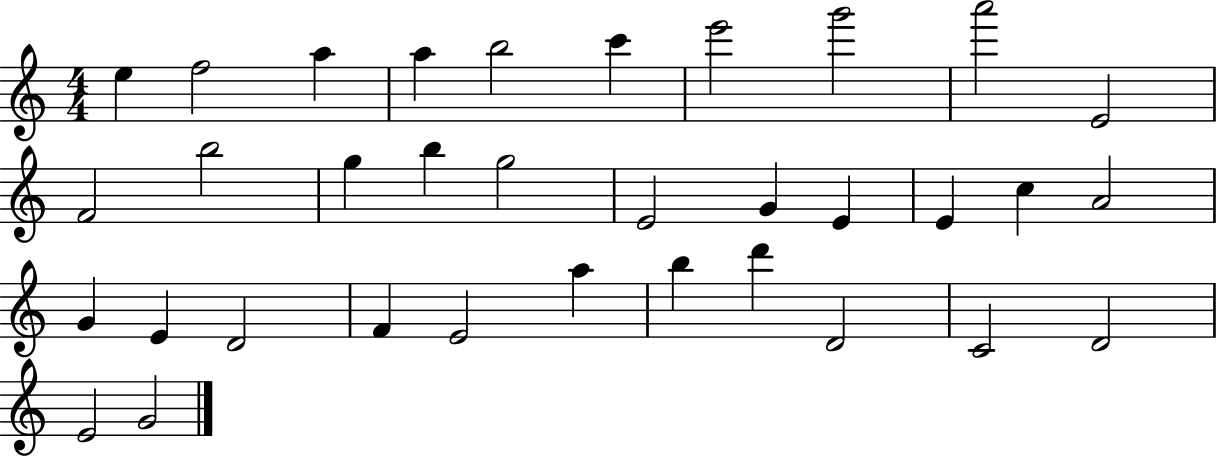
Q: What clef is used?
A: treble